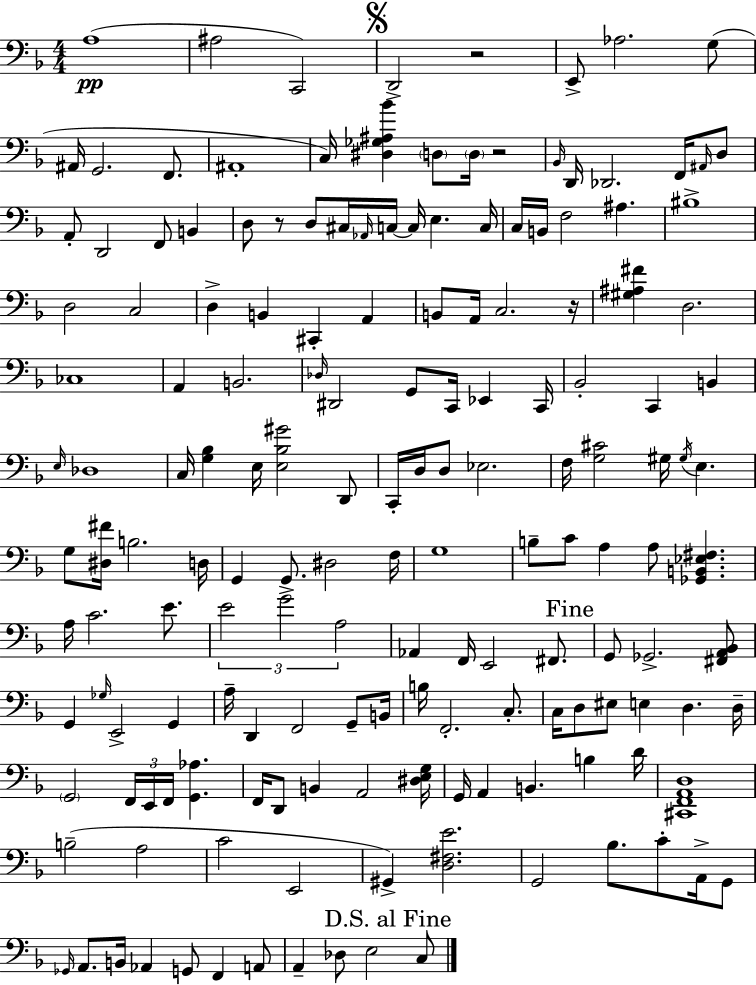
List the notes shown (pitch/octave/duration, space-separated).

A3/w A#3/h C2/h D2/h R/h E2/e Ab3/h. G3/e A#2/s G2/h. F2/e. A#2/w C3/s [D#3,Gb3,A#3,Bb4]/q D3/e D3/s R/h {Bb2/s} D2/s Db2/h. F2/s {A#2/s} D3/e A2/e D2/h F2/e B2/q D3/e R/e D3/e C#3/s {Ab2/s} C3/s C3/s E3/q. C3/s C3/s B2/s F3/h A#3/q. B#3/w D3/h C3/h D3/q B2/q C#2/q A2/q B2/e A2/s C3/h. R/s [G#3,A#3,F#4]/q D3/h. Cb3/w A2/q B2/h. {Db3/s} D#2/h G2/e C2/s Eb2/q C2/s Bb2/h C2/q B2/q {E3/s} Db3/w C3/s [G3,Bb3]/q E3/s [E3,Bb3,G#4]/h D2/e C2/s D3/s D3/e Eb3/h. F3/s [G3,C#4]/h G#3/s {G#3/s} E3/q. G3/e [D#3,F#4]/s B3/h. D3/s G2/q G2/e. D#3/h F3/s G3/w B3/e C4/e A3/q A3/e [Gb2,B2,Eb3,F#3]/q. A3/s C4/h. E4/e. 3(E4/h G4/h A3/h) Ab2/q F2/s E2/h F#2/e. G2/e Gb2/h. [F#2,A2,Bb2]/e G2/q {Gb3/s} E2/h G2/q A3/s D2/q F2/h G2/e B2/s B3/s F2/h. C3/e. C3/s D3/e E#3/e E3/q D3/q. D3/s G2/h 3(F2/s E2/s F2/s) [G2,Ab3]/q. F2/s D2/e B2/q A2/h [D#3,E3,G3]/s G2/s A2/q B2/q. B3/q D4/s [C#2,F2,A2,D3]/w B3/h A3/h C4/h E2/h G#2/q [D3,F#3,E4]/h. G2/h Bb3/e. C4/e A2/s G2/e {Gb2/s} A2/e. B2/s Ab2/q G2/e F2/q A2/e A2/q Db3/e E3/h C3/e